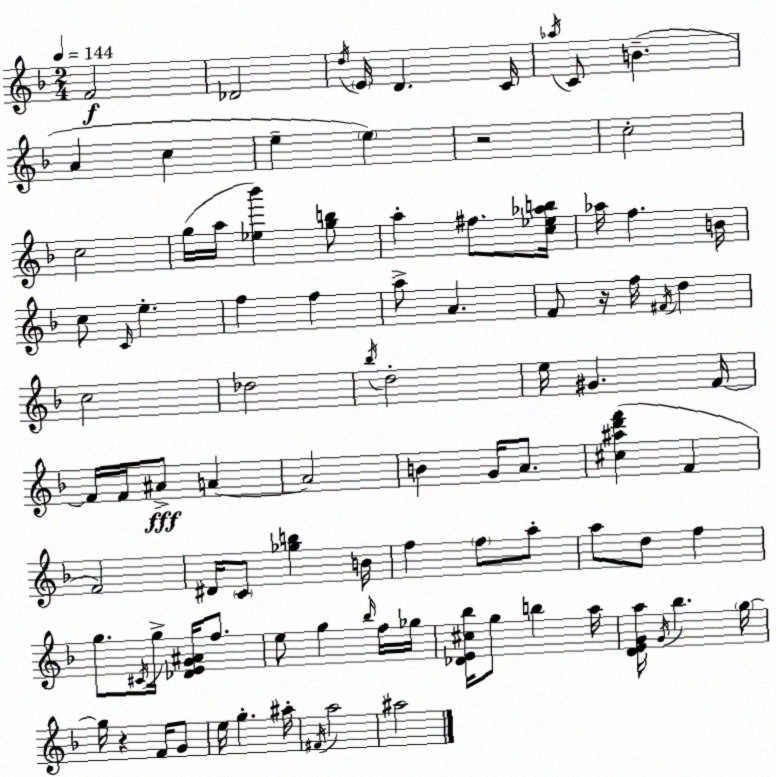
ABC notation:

X:1
T:
M:2/4
L:1/8
Q:1/4=144
K:Dm
!f!F4 | _D4 | {/d/2} E/2 D3 C/2 | {/_a/2} C (!tenuto!=B3 |
A2 c2 | !tenuto!e2 e2) | z4 | .c4 |
c4 | (g/2 a/2 [_eb']2) [g=b] | .a2 ^f3/2 [c_e_a=b]/2 | _a/2 f3 =B/2 |
c {C/2} .e3 | f2 f2 | !accent!a A3 | F z/2 f/2 {/^F/2} d2 |
c4 | _d4 | {/b/2} .d4 | e/2 ^G3 F/2- |
F/2 F/2 !fff!!accent!^A =A2- | A4 | =B2 G/2 A3/2 | ([^c^ad'f']2 F2 |
F4) | ^D/2 C [_g=b]2 =B/2 | f2 f .a | a d f2 |
g3/2 {/^C/2} !accent!g/2 [_DEG^A]/2 f3/2 | e g2 {b/2} f/2 _g/2 | [_DE^cb]/2 g =b2 a/2 | [DEGa]/2 {/G/2} b3 g/2- |
g/2 z2 F/2 G | e/2 .g3 .^a/2 | {/^F/2} a4 | ^a4 |]